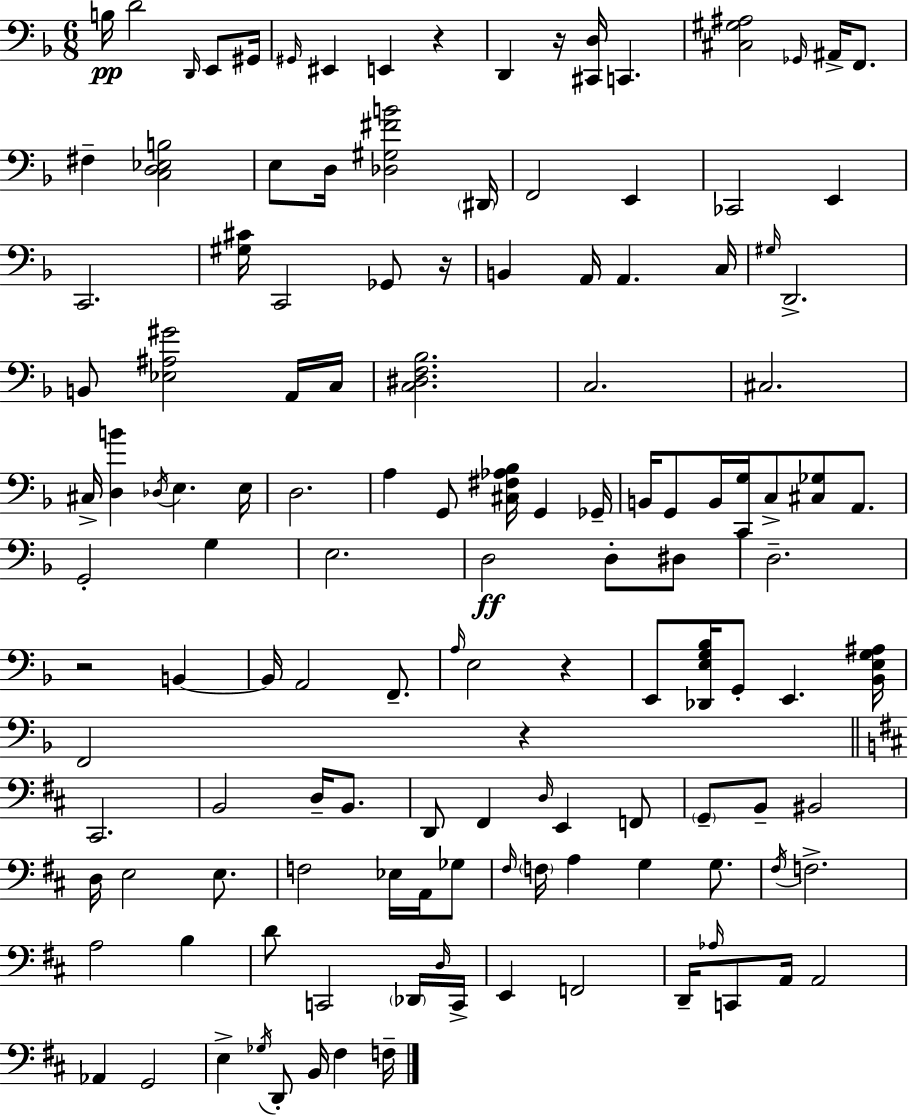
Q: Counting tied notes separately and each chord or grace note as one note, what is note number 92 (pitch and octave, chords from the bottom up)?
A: D3